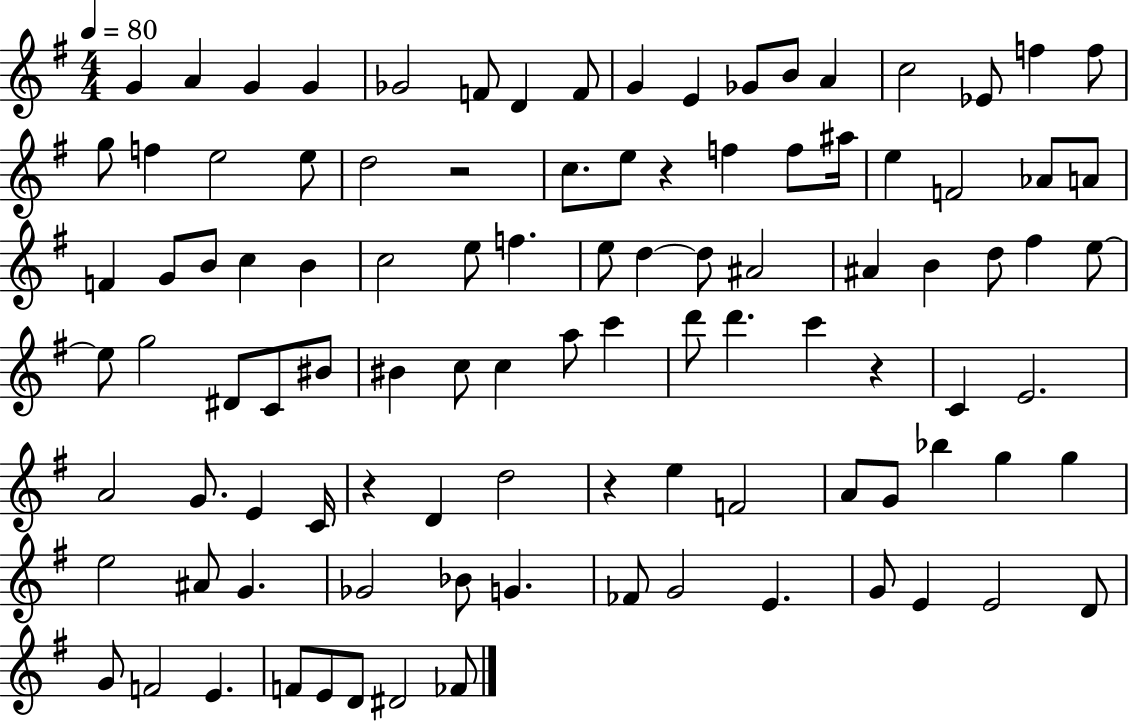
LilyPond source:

{
  \clef treble
  \numericTimeSignature
  \time 4/4
  \key g \major
  \tempo 4 = 80
  g'4 a'4 g'4 g'4 | ges'2 f'8 d'4 f'8 | g'4 e'4 ges'8 b'8 a'4 | c''2 ees'8 f''4 f''8 | \break g''8 f''4 e''2 e''8 | d''2 r2 | c''8. e''8 r4 f''4 f''8 ais''16 | e''4 f'2 aes'8 a'8 | \break f'4 g'8 b'8 c''4 b'4 | c''2 e''8 f''4. | e''8 d''4~ d''8 ais'2 | ais'4 b'4 d''8 fis''4 e''8~ | \break e''8 g''2 dis'8 c'8 bis'8 | bis'4 c''8 c''4 a''8 c'''4 | d'''8 d'''4. c'''4 r4 | c'4 e'2. | \break a'2 g'8. e'4 c'16 | r4 d'4 d''2 | r4 e''4 f'2 | a'8 g'8 bes''4 g''4 g''4 | \break e''2 ais'8 g'4. | ges'2 bes'8 g'4. | fes'8 g'2 e'4. | g'8 e'4 e'2 d'8 | \break g'8 f'2 e'4. | f'8 e'8 d'8 dis'2 fes'8 | \bar "|."
}